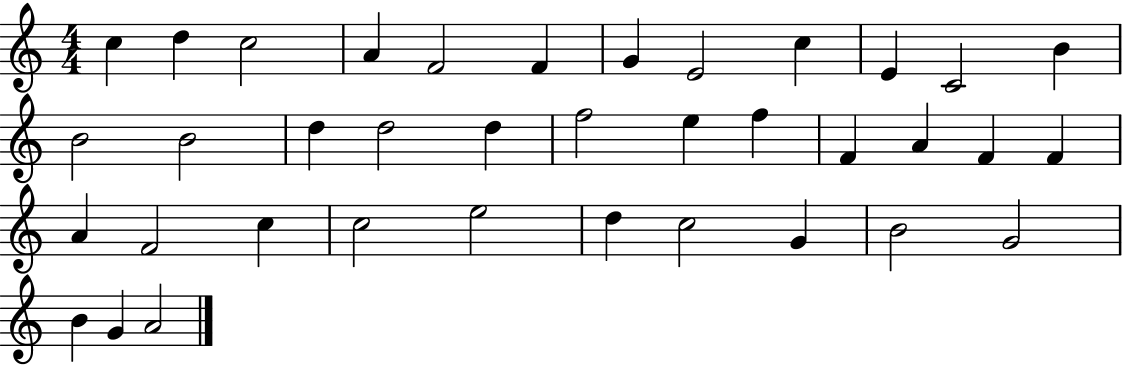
X:1
T:
M:4/4
L:1/8
K:C
c2 d2 c4 | A2 F4 F2 | G2 E4 c2 | E2 C4 B2 |
B4 B4 | d2 d4 d2 | f4 e2 f2 | F2 A2 F2 F2 |
A2 F4 c2 | c4 e4 | d2 c4 G2 | B4 G4 |
B2 G2 A4 |]